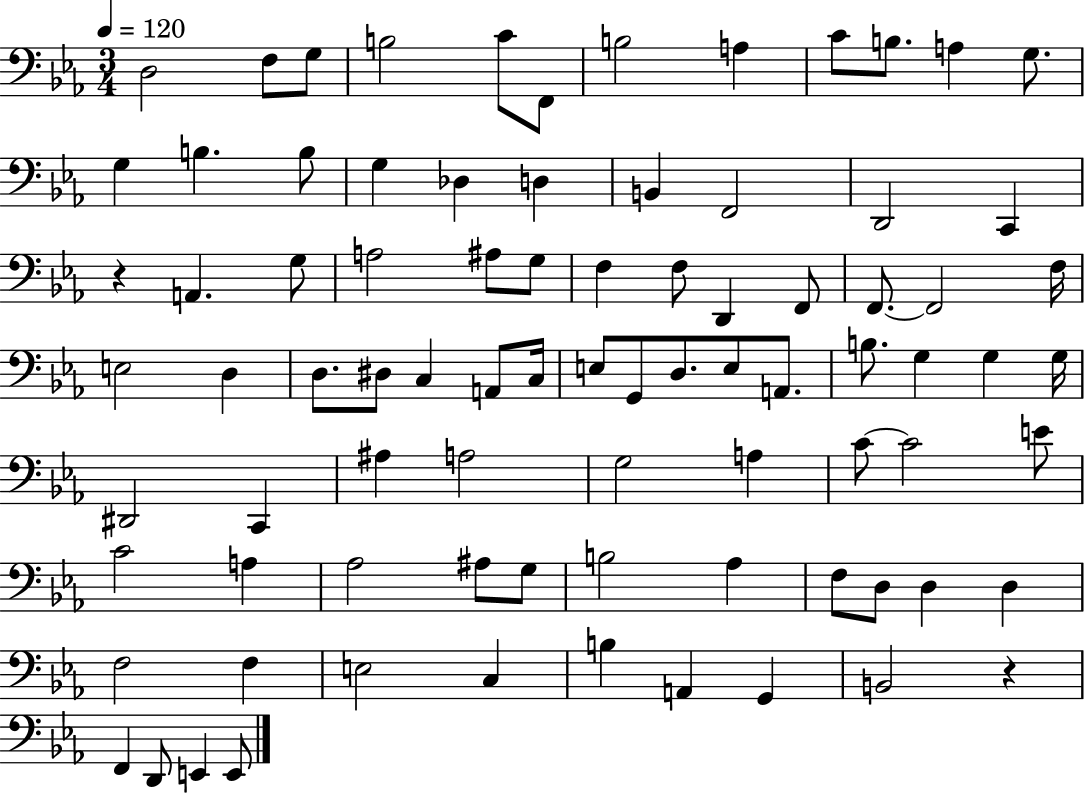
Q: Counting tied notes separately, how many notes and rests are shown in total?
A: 84